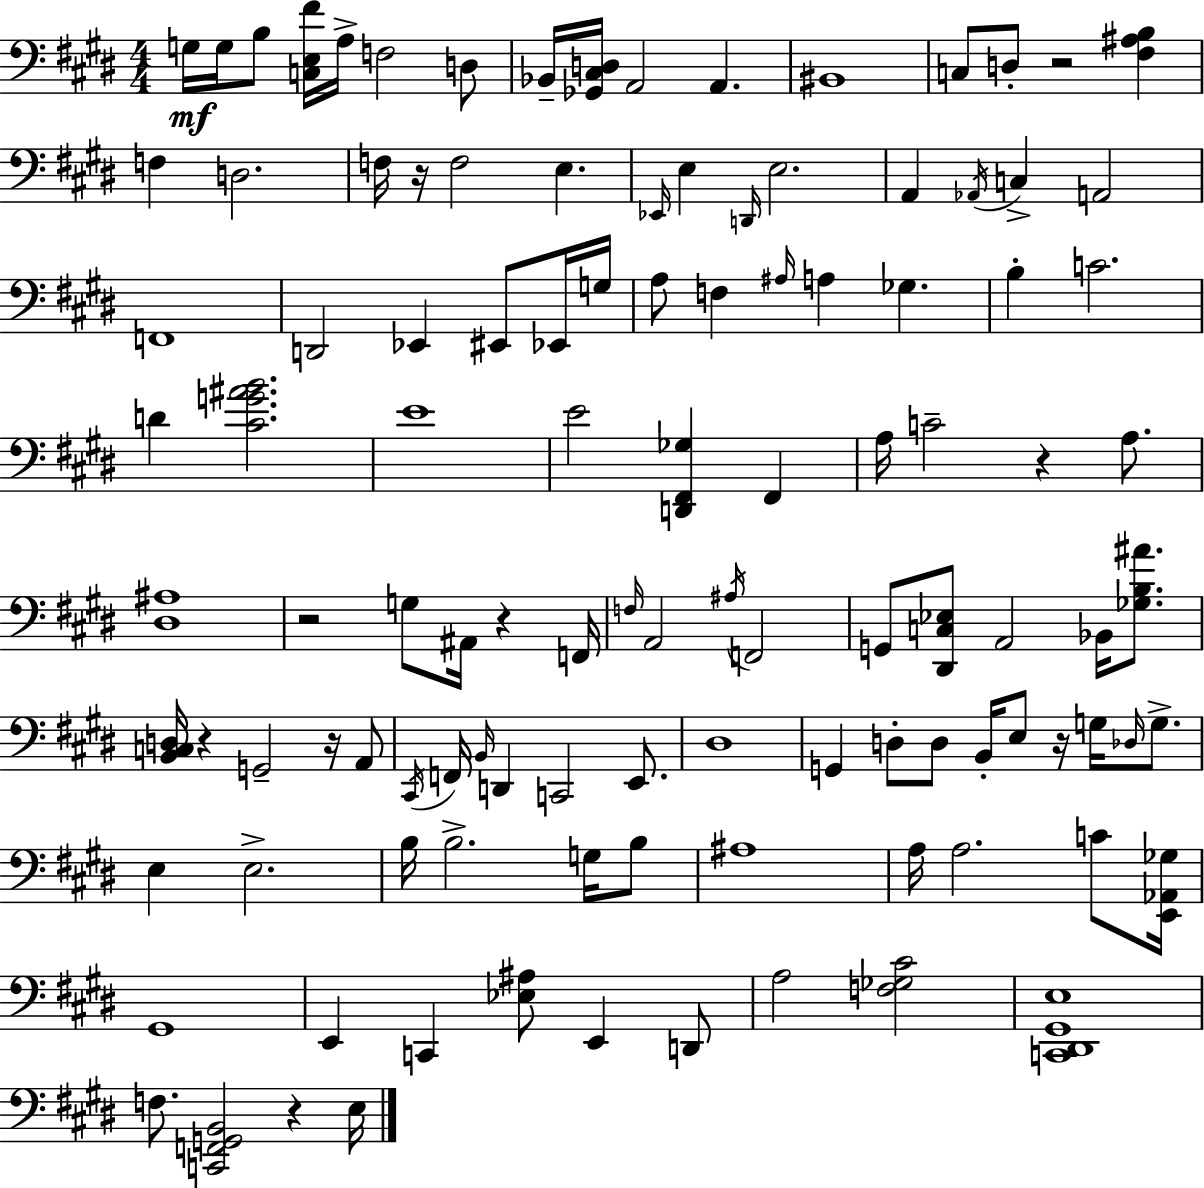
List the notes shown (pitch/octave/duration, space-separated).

G3/s G3/s B3/e [C3,E3,F#4]/s A3/s F3/h D3/e Bb2/s [Gb2,C#3,D3]/s A2/h A2/q. B#2/w C3/e D3/e R/h [F#3,A#3,B3]/q F3/q D3/h. F3/s R/s F3/h E3/q. {Eb2/s} E3/q {D2/s} E3/h. A2/q {Ab2/s} C3/q A2/h F2/w D2/h Eb2/q E#2/e Eb2/s G3/s A3/e F3/q {A#3/s} A3/q Gb3/q. B3/q C4/h. D4/q [C#4,G4,A#4,B4]/h. E4/w E4/h [D2,F#2,Gb3]/q F#2/q A3/s C4/h R/q A3/e. [D#3,A#3]/w R/h G3/e A#2/s R/q F2/s {F3/s} A2/h {A#3/s} F2/h G2/e [D#2,C3,Eb3]/e A2/h Bb2/s [Gb3,B3,A#4]/e. [B2,C3,D3]/s R/q G2/h R/s A2/e {C#2/s} F2/s {B2/s} D2/q C2/h E2/e. D#3/w G2/q D3/e D3/e B2/s E3/e R/s G3/s {Db3/s} G3/e. E3/q E3/h. B3/s B3/h. G3/s B3/e A#3/w A3/s A3/h. C4/e [E2,Ab2,Gb3]/s G#2/w E2/q C2/q [Eb3,A#3]/e E2/q D2/e A3/h [F3,Gb3,C#4]/h [C2,D#2,G#2,E3]/w F3/e. [C2,F2,G2,B2]/h R/q E3/s